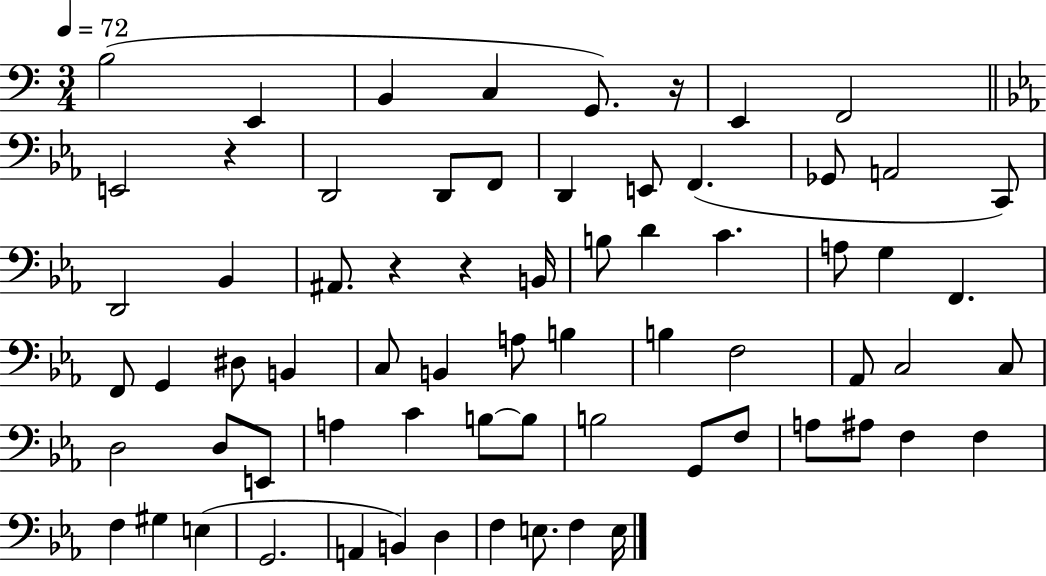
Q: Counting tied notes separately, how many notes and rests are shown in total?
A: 69